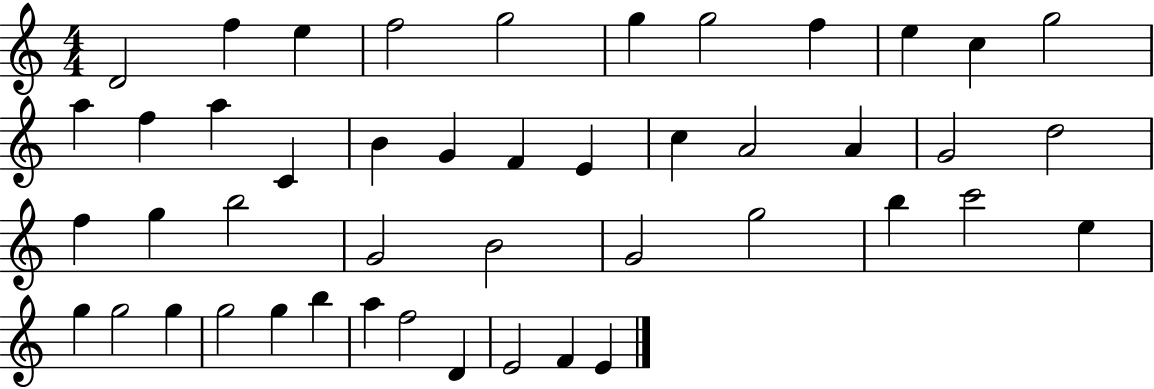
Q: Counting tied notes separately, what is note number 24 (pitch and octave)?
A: D5